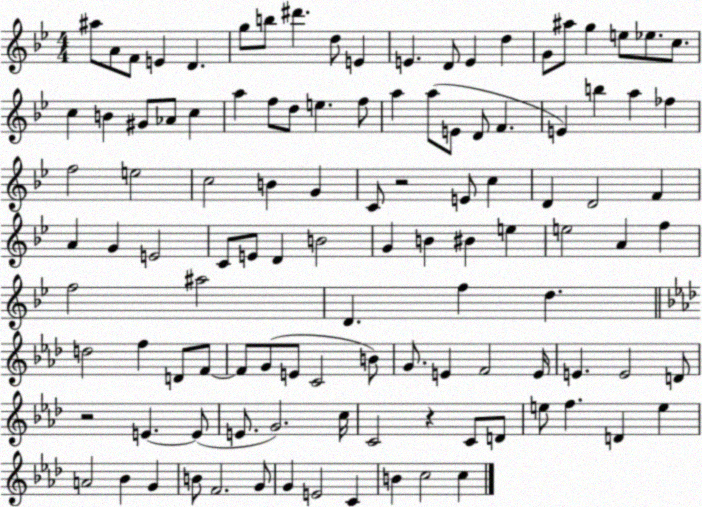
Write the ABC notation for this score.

X:1
T:
M:4/4
L:1/8
K:Bb
^a =A F =E2 D3 | g =b ^d'3 =d =E2 | =E3 D =E2 d2 | G ^a g2 =e _e3/2 c3/2 |
c2 =B2 ^G _A c2 | a2 f d =e3 f | a2 (a =E D F3 | =E2) =b2 a2 _f2 |
f4 =e4 | c4 =B2 G2 | C z4 =E c2 | D2 D4 F2 |
A2 G2 =E4 | C =E D2 =B4 | G2 =B2 ^B2 =e2 | =e4 A2 f2 |
f4 ^a4 | D3 f2 d3 ||
K:Ab
=d4 f2 =D F- | F (G =E C4 =B) | G3/2 =E2 F4 =E/2 | =E3 =E4 =D |
z4 =E3- (=E | =E3/2 G6) c/2 | C4 z2 C =D | =e f3 =D2 =e2 |
=A4 B2 G2 | =B F6 G | G2 =E4 C2 | =B2 c4 c2 |]